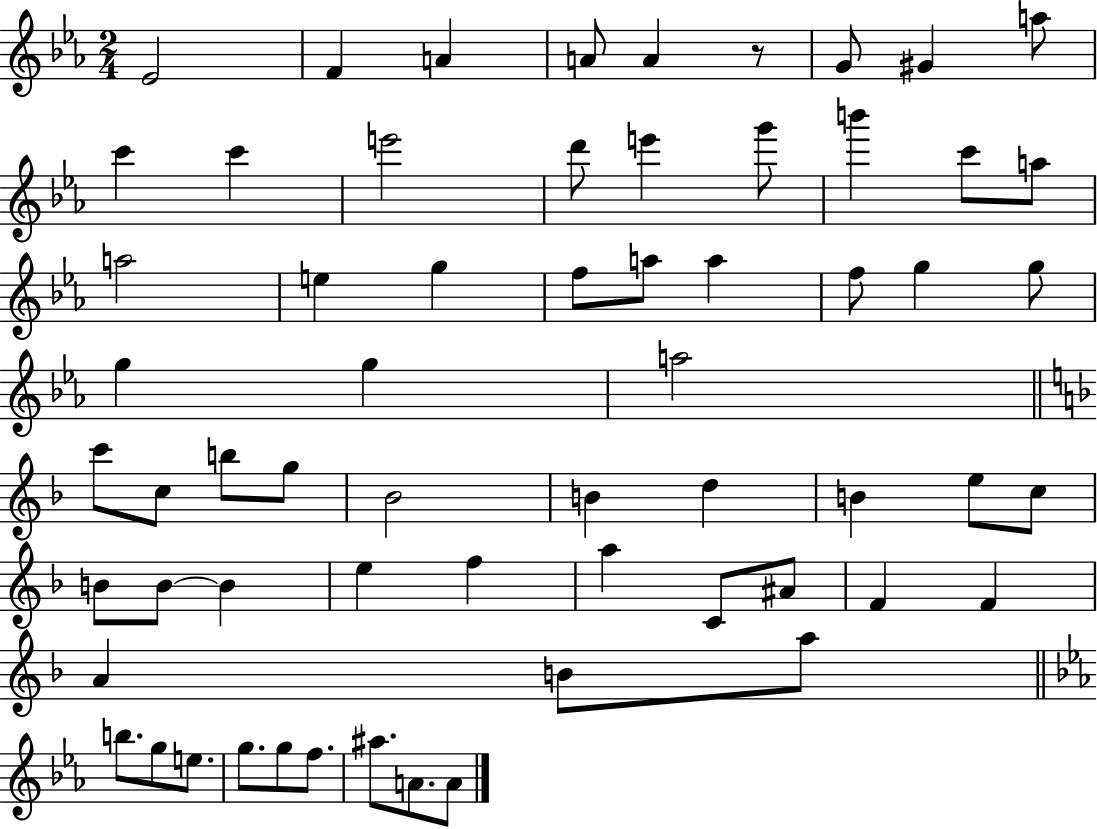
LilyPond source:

{
  \clef treble
  \numericTimeSignature
  \time 2/4
  \key ees \major
  ees'2 | f'4 a'4 | a'8 a'4 r8 | g'8 gis'4 a''8 | \break c'''4 c'''4 | e'''2 | d'''8 e'''4 g'''8 | b'''4 c'''8 a''8 | \break a''2 | e''4 g''4 | f''8 a''8 a''4 | f''8 g''4 g''8 | \break g''4 g''4 | a''2 | \bar "||" \break \key f \major c'''8 c''8 b''8 g''8 | bes'2 | b'4 d''4 | b'4 e''8 c''8 | \break b'8 b'8~ b'4 | e''4 f''4 | a''4 c'8 ais'8 | f'4 f'4 | \break a'4 b'8 a''8 | \bar "||" \break \key ees \major b''8. g''8 e''8. | g''8. g''8 f''8. | ais''8. a'8. a'8 | \bar "|."
}